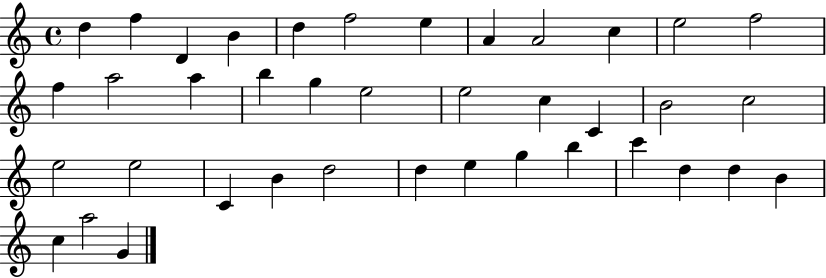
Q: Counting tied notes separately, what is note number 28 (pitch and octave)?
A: D5